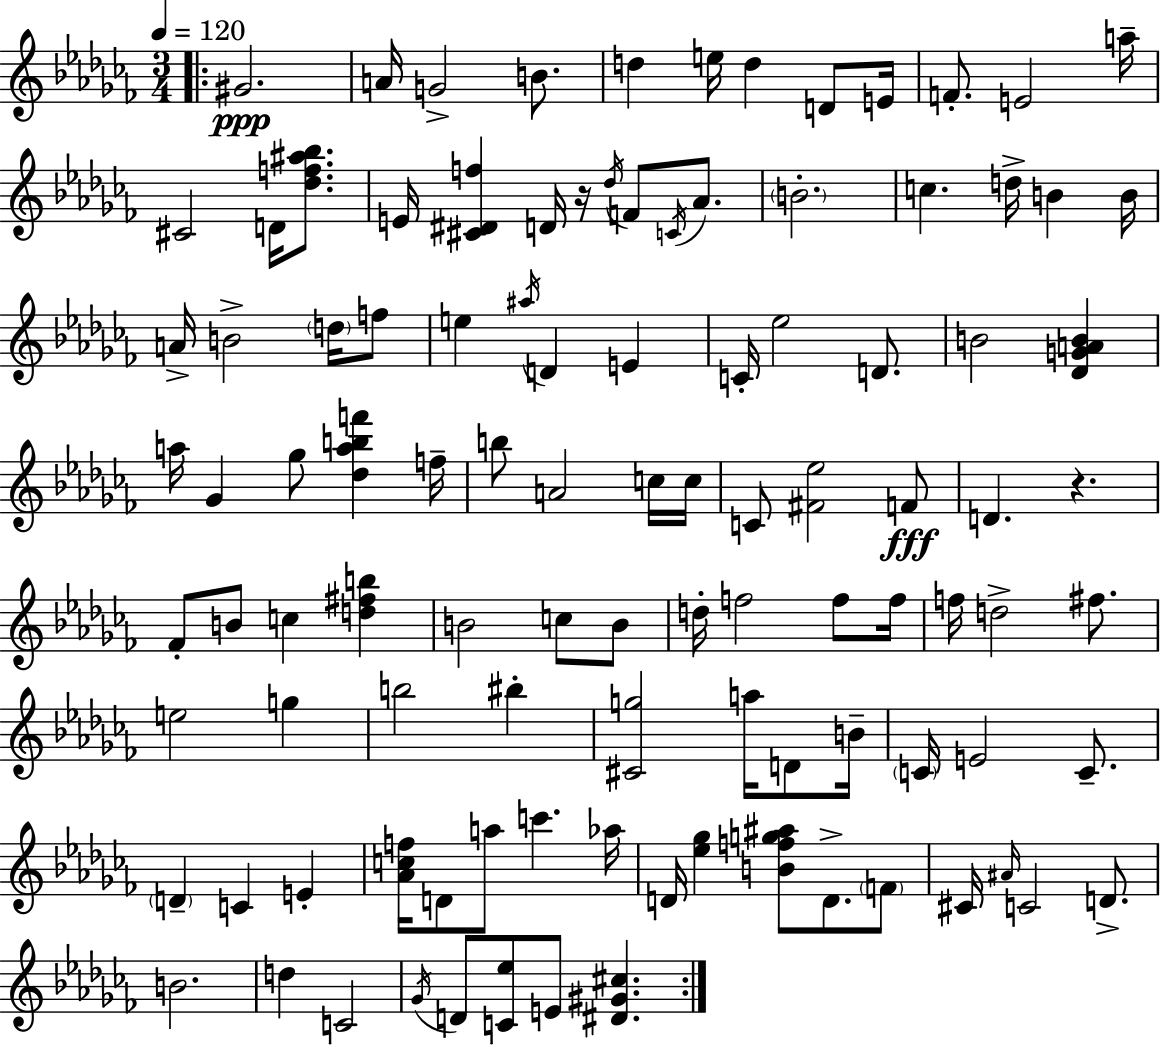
{
  \clef treble
  \numericTimeSignature
  \time 3/4
  \key aes \minor
  \tempo 4 = 120
  \repeat volta 2 { \bar ".|:" gis'2.\ppp | a'16 g'2-> b'8. | d''4 e''16 d''4 d'8 e'16 | f'8.-. e'2 a''16-- | \break cis'2 d'16 <des'' f'' ais'' bes''>8. | e'16 <cis' dis' f''>4 d'16 r16 \acciaccatura { des''16 } f'8 \acciaccatura { c'16 } aes'8. | \parenthesize b'2.-. | c''4. d''16-> b'4 b'16 | \break a'16-> b'2-> \parenthesize d''16 f''8 | e''4 \acciaccatura { ais''16 } d'4 e'4 | c'16-. ees''2 d'8. | b'2 <des' g' a' b'>4 | \break a''16 ges'4 ges''8 <des'' a'' b'' f'''>4 f''16-- | b''8 a'2 c''16 c''16 | c'8 <fis' ees''>2 f'8\fff | d'4. r4. | \break fes'8-. b'8 c''4 <d'' fis'' b''>4 | b'2 c''8 b'8 | d''16-. f''2 f''8 f''16 | f''16 d''2-> fis''8. | \break e''2 g''4 | b''2 bis''4-. | <cis' g''>2 a''16 d'8 b'16-- | \parenthesize c'16 e'2 c'8.-- | \break \parenthesize d'4-- c'4 e'4-. | <aes' c'' f''>16 d'8 a''8 c'''4. aes''16 | d'16 <ees'' ges''>4 <b' f'' g'' ais''>8 d'8.-> \parenthesize f'8 | cis'16 \grace { ais'16 } c'2 d'8.-> | \break b'2. | d''4 c'2 | \acciaccatura { ges'16 } d'8 <c' ees''>8 e'8 <dis' gis' cis''>4. | }
}